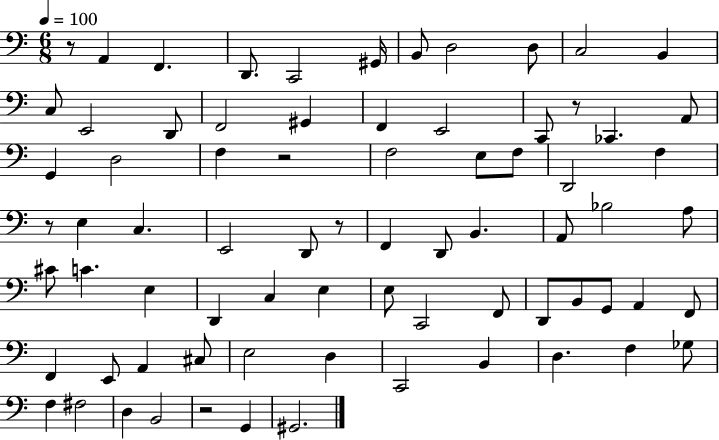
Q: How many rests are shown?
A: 6